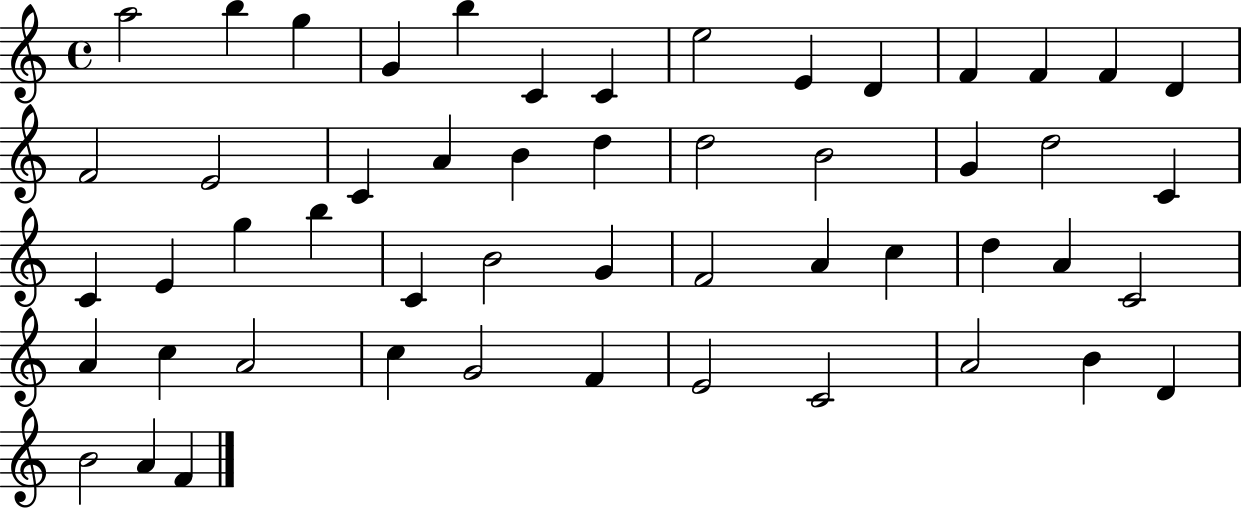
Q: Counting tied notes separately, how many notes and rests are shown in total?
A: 52